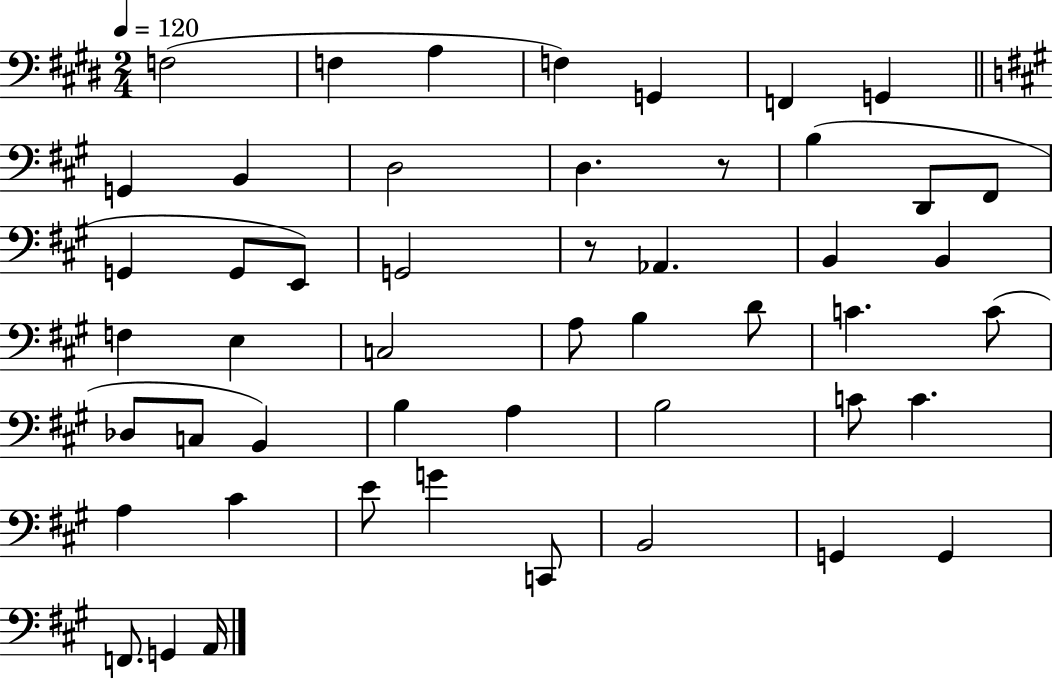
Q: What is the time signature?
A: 2/4